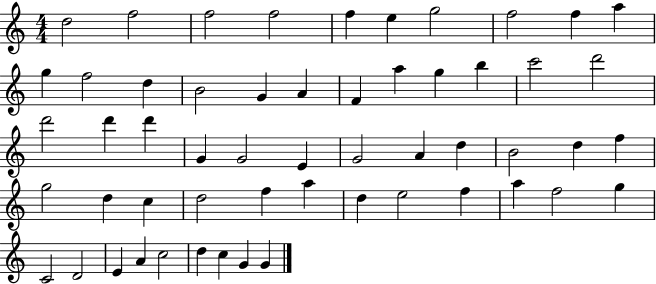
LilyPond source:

{
  \clef treble
  \numericTimeSignature
  \time 4/4
  \key c \major
  d''2 f''2 | f''2 f''2 | f''4 e''4 g''2 | f''2 f''4 a''4 | \break g''4 f''2 d''4 | b'2 g'4 a'4 | f'4 a''4 g''4 b''4 | c'''2 d'''2 | \break d'''2 d'''4 d'''4 | g'4 g'2 e'4 | g'2 a'4 d''4 | b'2 d''4 f''4 | \break g''2 d''4 c''4 | d''2 f''4 a''4 | d''4 e''2 f''4 | a''4 f''2 g''4 | \break c'2 d'2 | e'4 a'4 c''2 | d''4 c''4 g'4 g'4 | \bar "|."
}